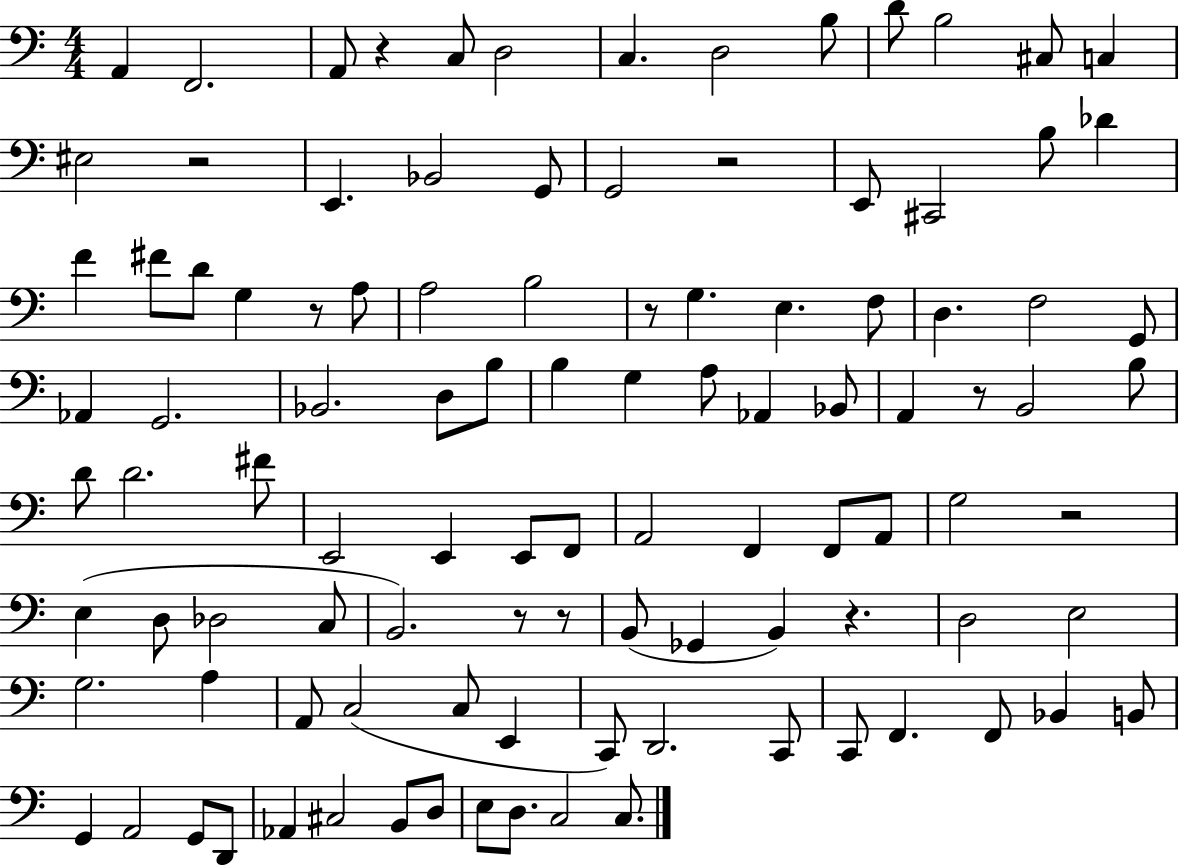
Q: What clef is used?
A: bass